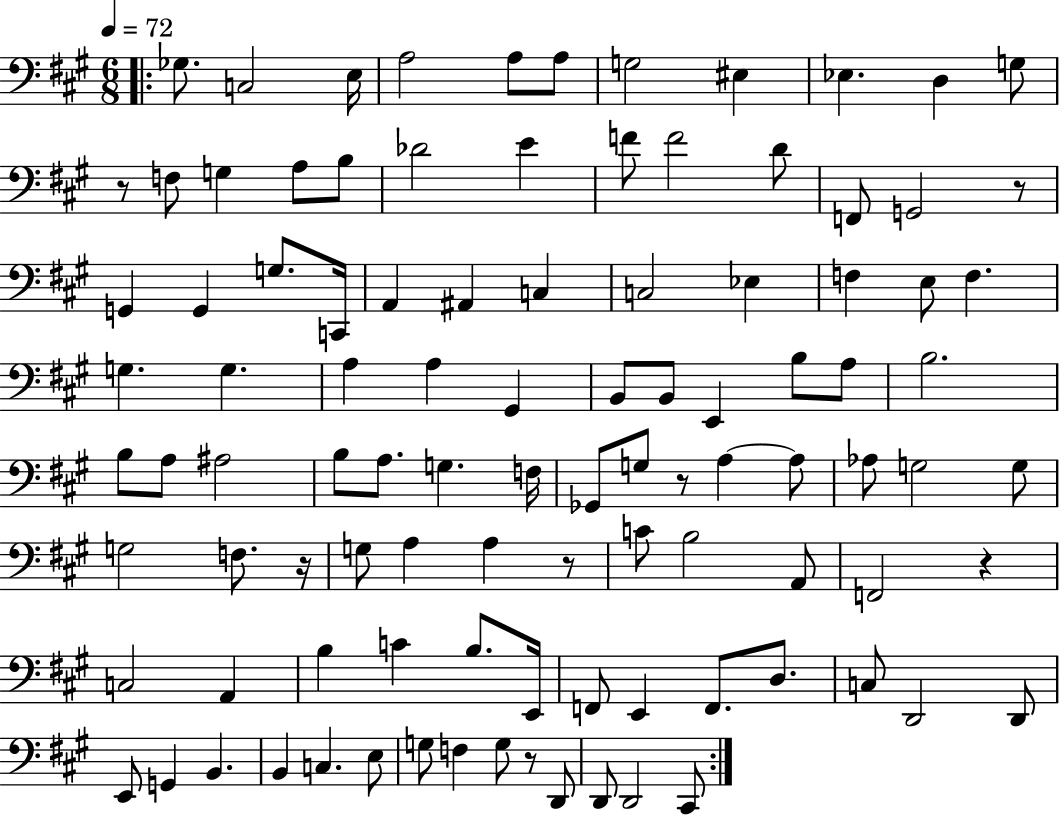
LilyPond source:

{
  \clef bass
  \numericTimeSignature
  \time 6/8
  \key a \major
  \tempo 4 = 72
  \repeat volta 2 { \bar ".|:" ges8. c2 e16 | a2 a8 a8 | g2 eis4 | ees4. d4 g8 | \break r8 f8 g4 a8 b8 | des'2 e'4 | f'8 f'2 d'8 | f,8 g,2 r8 | \break g,4 g,4 g8. c,16 | a,4 ais,4 c4 | c2 ees4 | f4 e8 f4. | \break g4. g4. | a4 a4 gis,4 | b,8 b,8 e,4 b8 a8 | b2. | \break b8 a8 ais2 | b8 a8. g4. f16 | ges,8 g8 r8 a4~ a8 | aes8 g2 g8 | \break g2 f8. r16 | g8 a4 a4 r8 | c'8 b2 a,8 | f,2 r4 | \break c2 a,4 | b4 c'4 b8. e,16 | f,8 e,4 f,8. d8. | c8 d,2 d,8 | \break e,8 g,4 b,4. | b,4 c4. e8 | g8 f4 g8 r8 d,8 | d,8 d,2 cis,8 | \break }
}